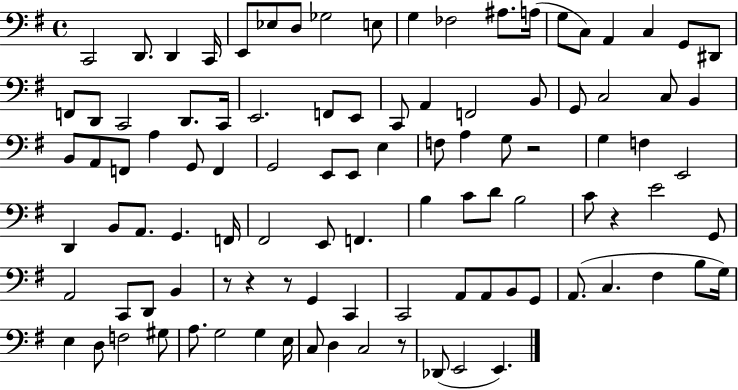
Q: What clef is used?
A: bass